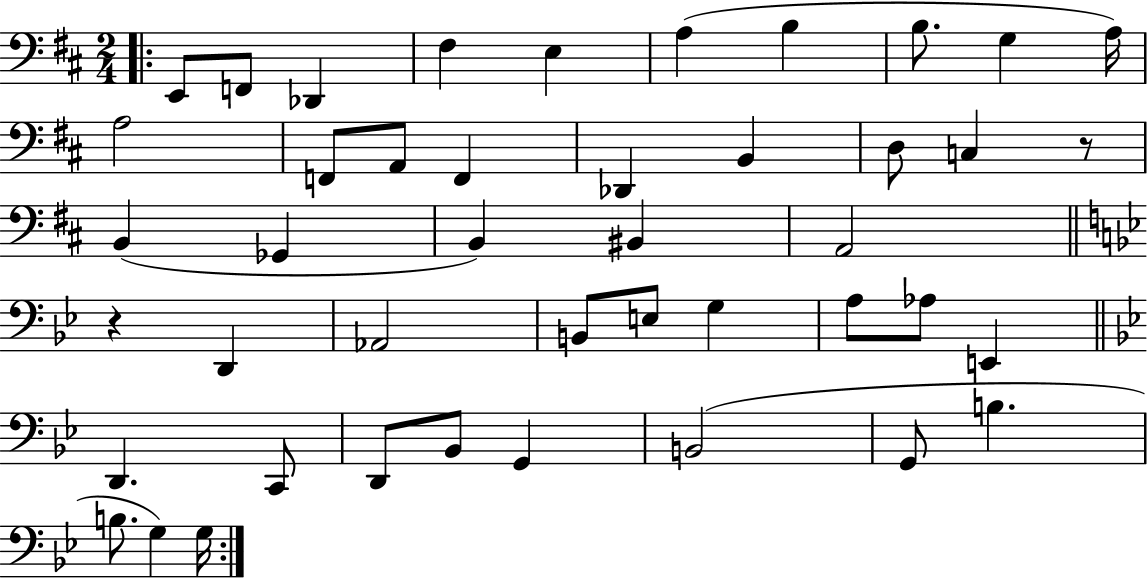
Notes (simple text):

E2/e F2/e Db2/q F#3/q E3/q A3/q B3/q B3/e. G3/q A3/s A3/h F2/e A2/e F2/q Db2/q B2/q D3/e C3/q R/e B2/q Gb2/q B2/q B#2/q A2/h R/q D2/q Ab2/h B2/e E3/e G3/q A3/e Ab3/e E2/q D2/q. C2/e D2/e Bb2/e G2/q B2/h G2/e B3/q. B3/e. G3/q G3/s